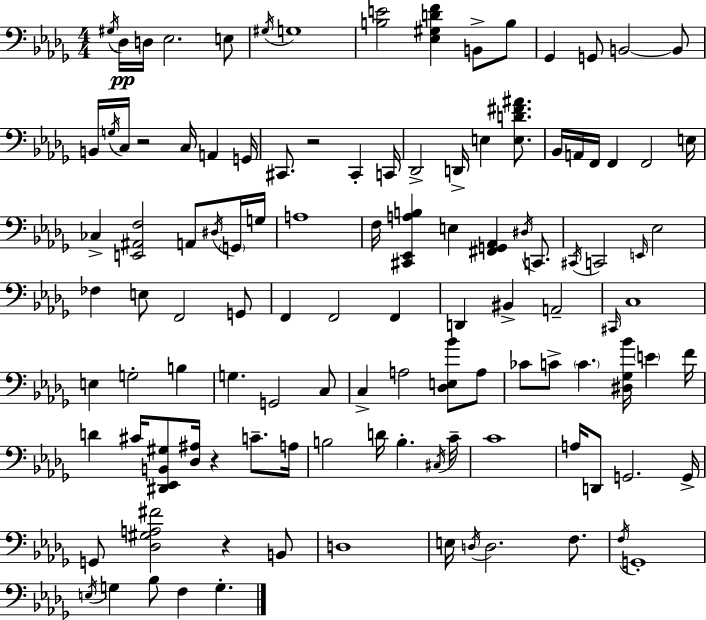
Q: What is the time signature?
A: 4/4